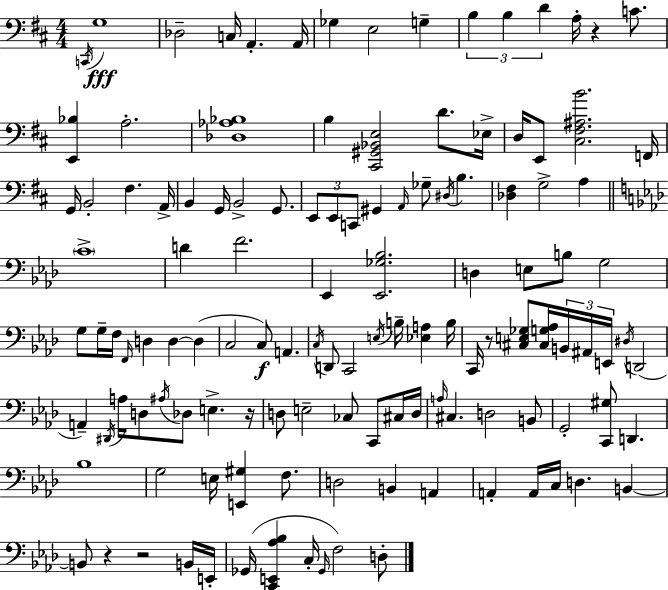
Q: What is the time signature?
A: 4/4